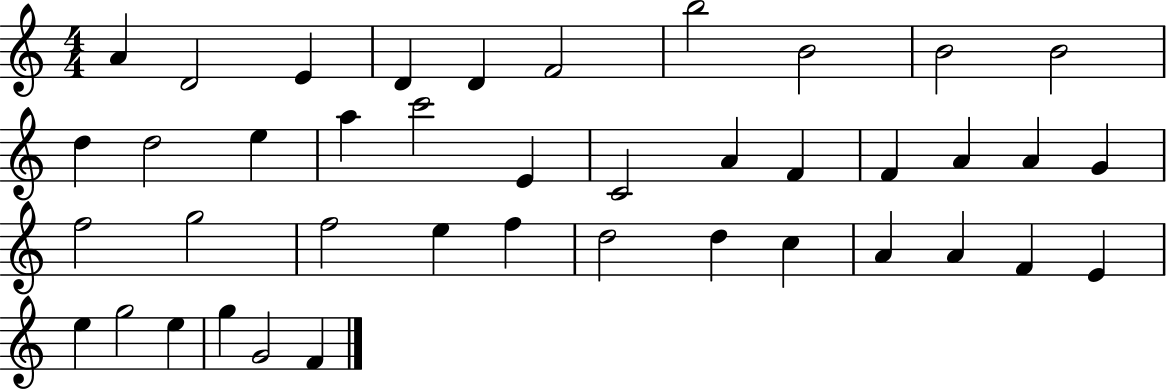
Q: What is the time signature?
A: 4/4